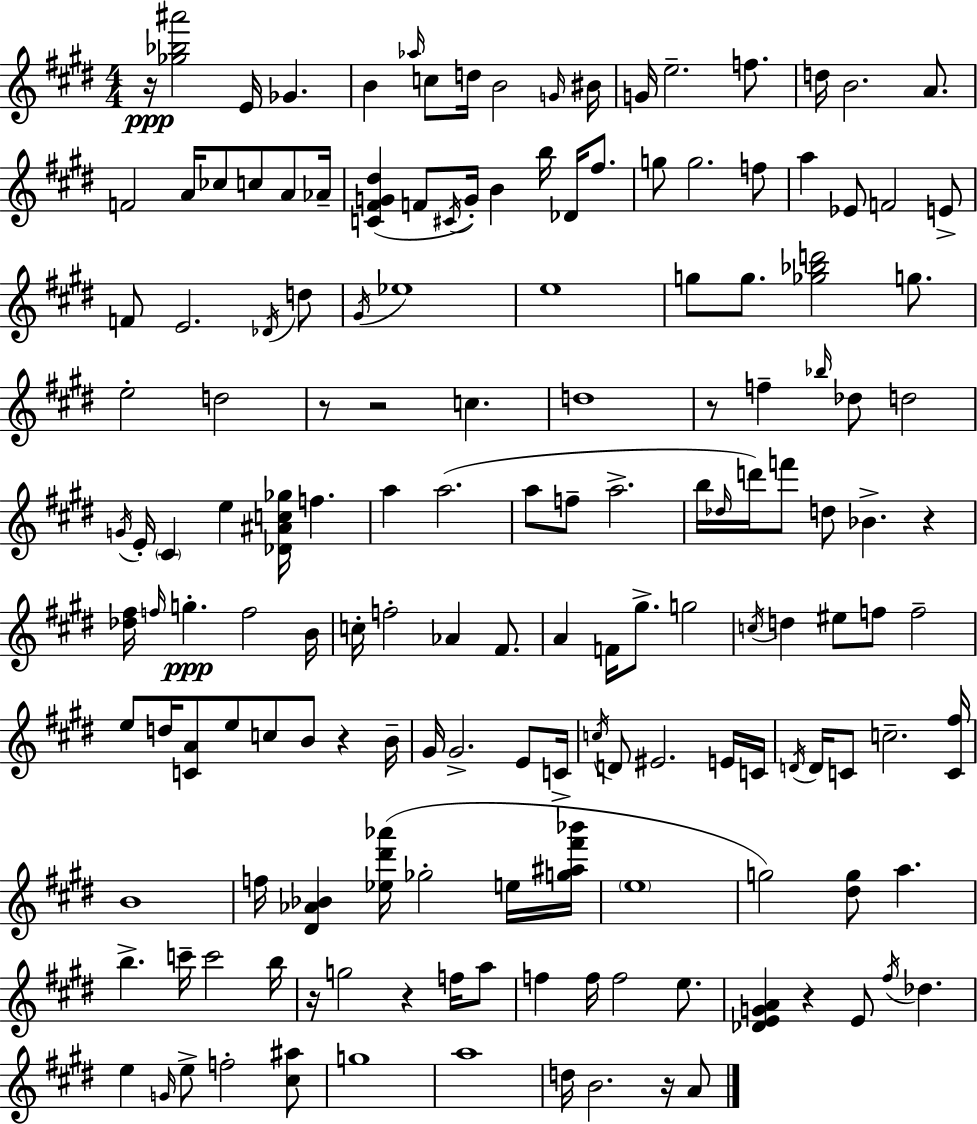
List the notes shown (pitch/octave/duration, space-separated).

R/s [Gb5,Bb5,A#6]/h E4/s Gb4/q. B4/q {Ab5/s} C5/e D5/s B4/h {G4/s} B#4/s G4/s E5/h. F5/e. D5/s B4/h. A4/e. F4/h A4/s Cb5/e C5/e A4/e Ab4/s [C4,F#4,G4,D#5]/q F4/e {C#4/s} G4/s B4/q B5/s Db4/s F#5/e. G5/e G5/h. F5/e A5/q Eb4/e F4/h E4/e F4/e E4/h. {Db4/s} D5/e {G#4/s} Eb5/w E5/w G5/e G5/e. [Gb5,Bb5,D6]/h G5/e. E5/h D5/h R/e R/h C5/q. D5/w R/e F5/q {Bb5/s} Db5/e D5/h {G4/s} E4/s C#4/q E5/q [Db4,A#4,C5,Gb5]/s F5/q. A5/q A5/h. A5/e F5/e A5/h. B5/s {Db5/s} D6/s F6/e D5/e Bb4/q. R/q [Db5,F#5]/s {F5/s} G5/q. F5/h B4/s C5/s F5/h Ab4/q F#4/e. A4/q F4/s G#5/e. G5/h {C5/s} D5/q E#5/e F5/e F5/h E5/e D5/s [C4,A4]/e E5/e C5/e B4/e R/q B4/s G#4/s G#4/h. E4/e C4/s {C5/s} D4/e E#4/h. E4/s C4/s {D4/s} D4/s C4/e C5/h. [C4,F#5]/s B4/w F5/s [D#4,Ab4,Bb4]/q [Eb5,D#6,Ab6]/s Gb5/h E5/s [G5,A#5,F#6,Bb6]/s E5/w G5/h [D#5,G5]/e A5/q. B5/q. C6/s C6/h B5/s R/s G5/h R/q F5/s A5/e F5/q F5/s F5/h E5/e. [Db4,E4,G4,A4]/q R/q E4/e {F#5/s} Db5/q. E5/q {G4/s} E5/e F5/h [C#5,A#5]/e G5/w A5/w D5/s B4/h. R/s A4/e